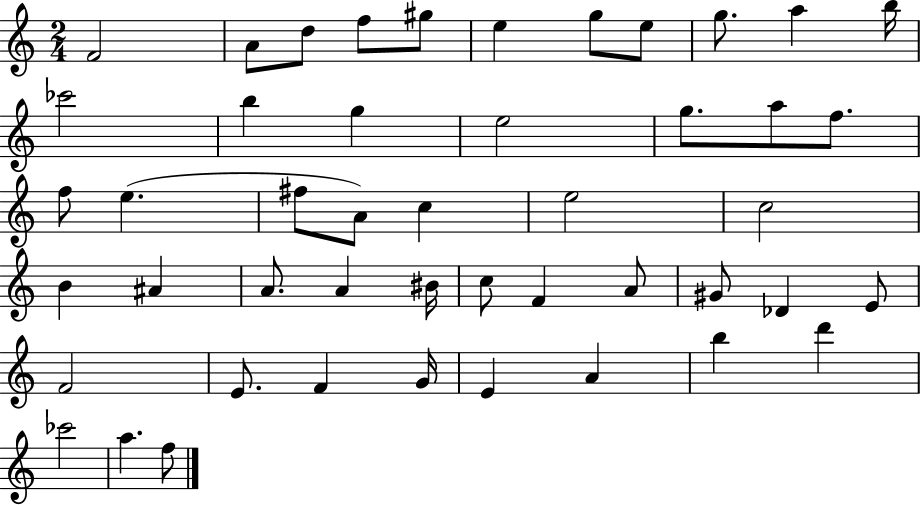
X:1
T:
M:2/4
L:1/8
K:C
F4 | A d f ^g | e2 g e | g3/2 a2 b/2 |
_c'4 | b2 g2 | e4 | g3/2 a f3/2 |
f (e3 | ^f A) c2 | e4 | c4 |
B2 ^A2 | A3/2 A2 ^B/2 | c F2 A | ^G _D2 E |
F4 | E3/2 F2 G/2 | E2 A2 | b2 d'2 |
_c'4 | a3 f |]